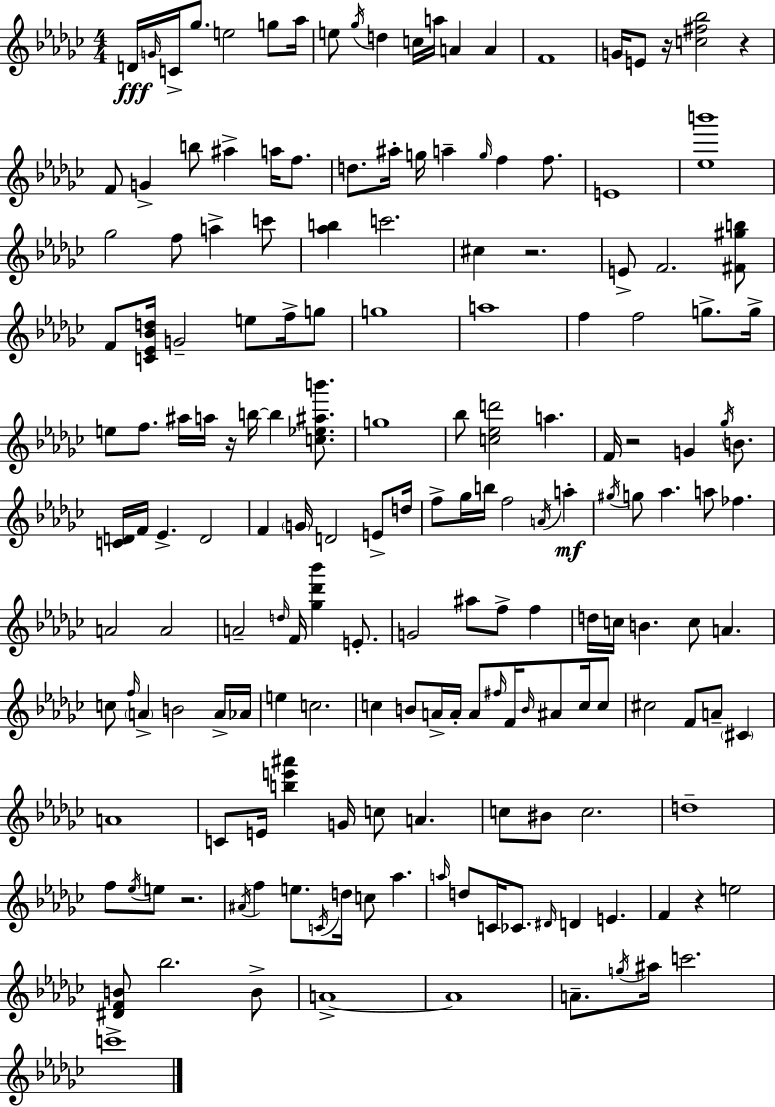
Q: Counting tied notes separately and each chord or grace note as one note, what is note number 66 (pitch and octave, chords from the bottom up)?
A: A5